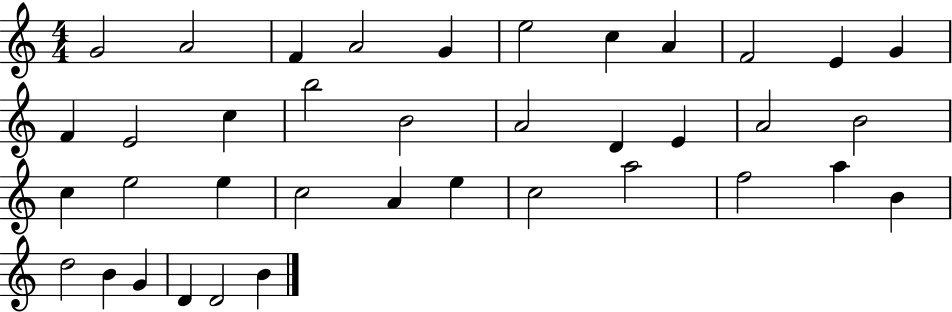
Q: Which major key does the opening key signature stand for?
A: C major